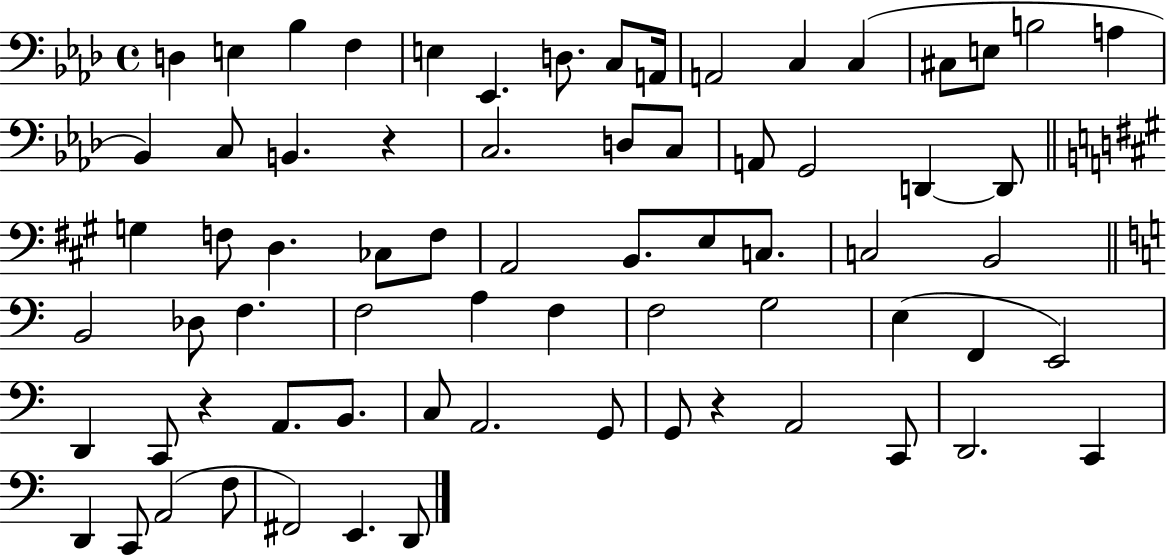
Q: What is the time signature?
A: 4/4